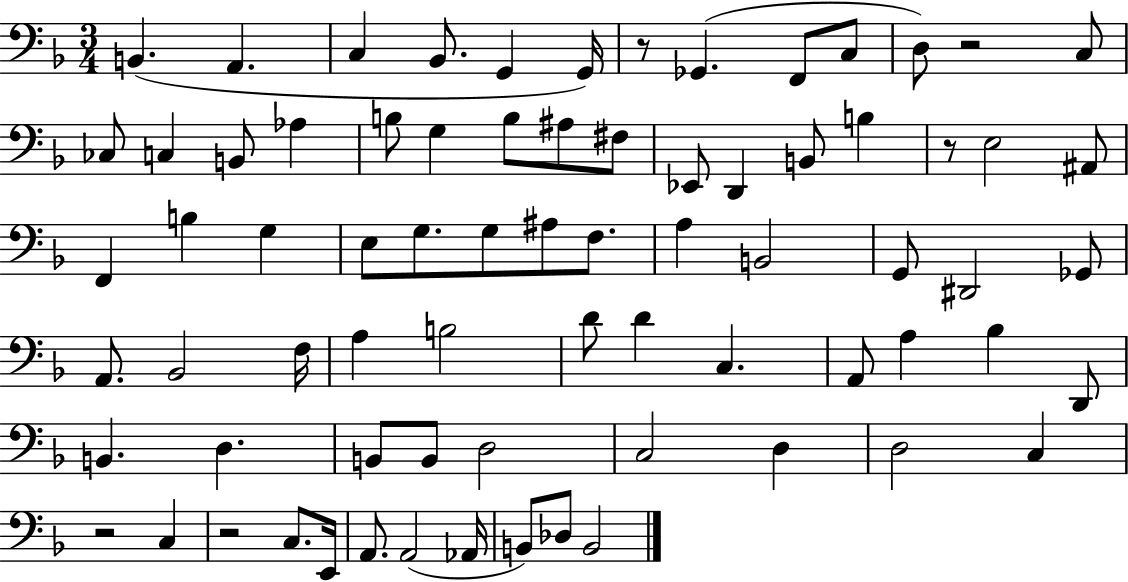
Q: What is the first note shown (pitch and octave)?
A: B2